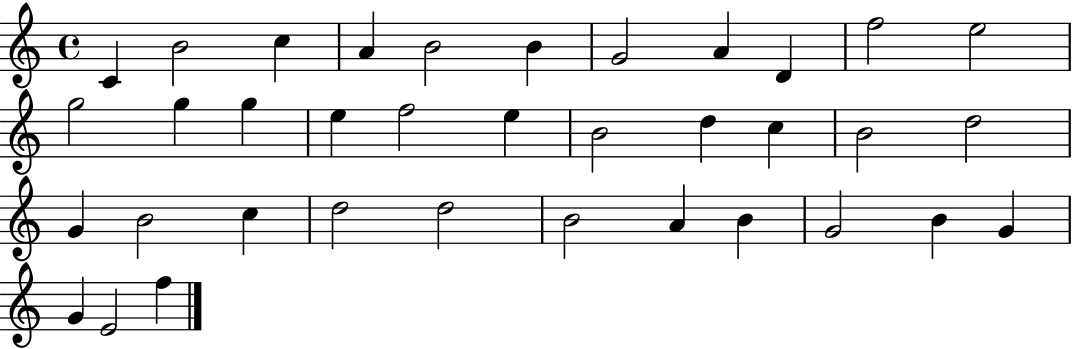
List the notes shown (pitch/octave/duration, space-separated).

C4/q B4/h C5/q A4/q B4/h B4/q G4/h A4/q D4/q F5/h E5/h G5/h G5/q G5/q E5/q F5/h E5/q B4/h D5/q C5/q B4/h D5/h G4/q B4/h C5/q D5/h D5/h B4/h A4/q B4/q G4/h B4/q G4/q G4/q E4/h F5/q